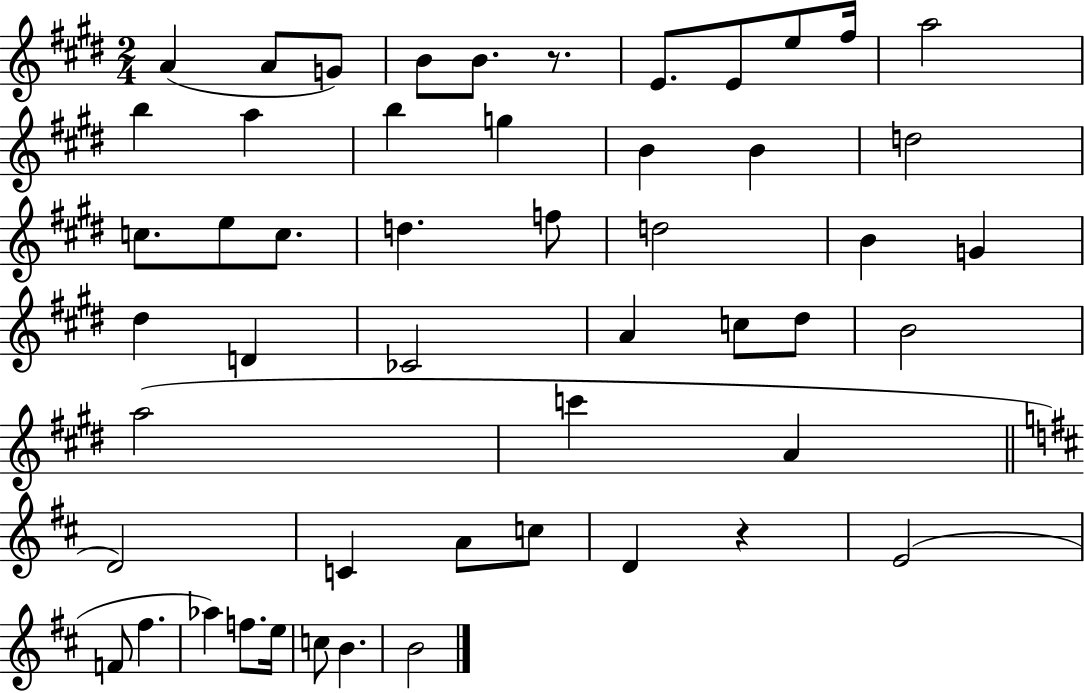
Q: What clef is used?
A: treble